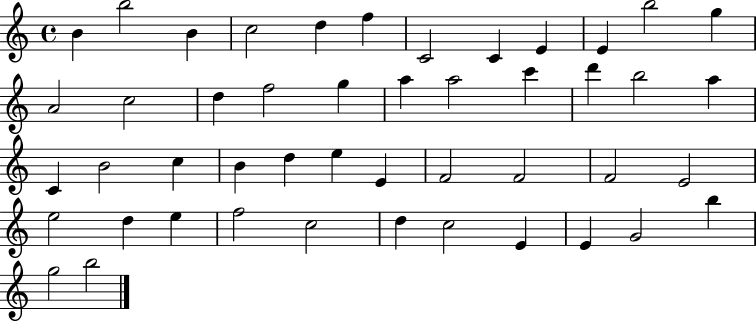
B4/q B5/h B4/q C5/h D5/q F5/q C4/h C4/q E4/q E4/q B5/h G5/q A4/h C5/h D5/q F5/h G5/q A5/q A5/h C6/q D6/q B5/h A5/q C4/q B4/h C5/q B4/q D5/q E5/q E4/q F4/h F4/h F4/h E4/h E5/h D5/q E5/q F5/h C5/h D5/q C5/h E4/q E4/q G4/h B5/q G5/h B5/h